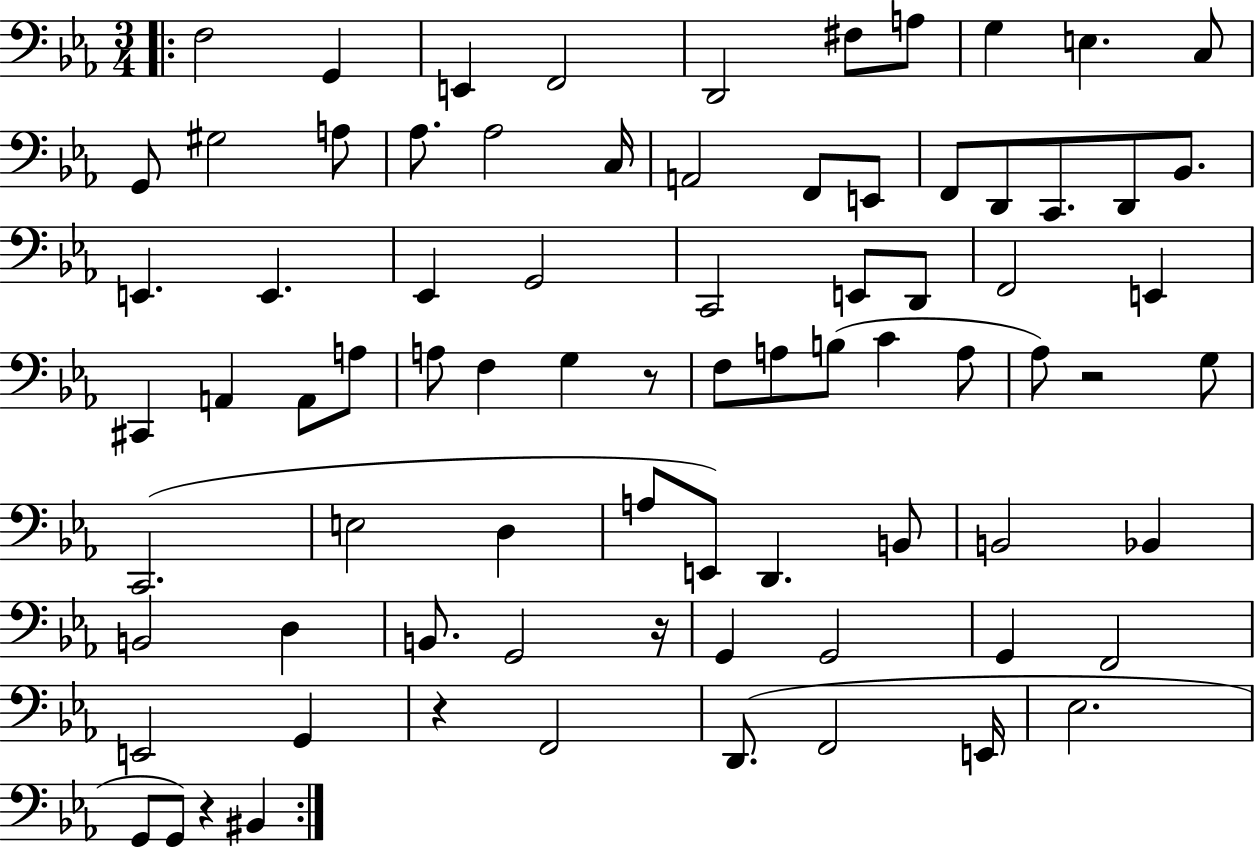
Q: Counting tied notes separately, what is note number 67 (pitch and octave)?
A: F2